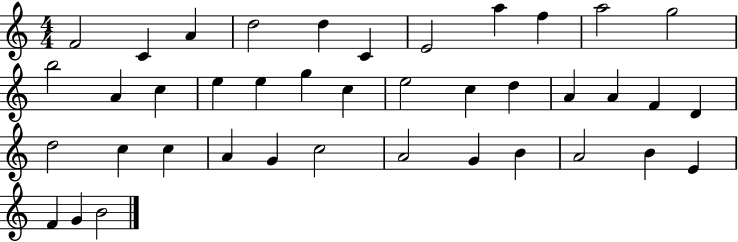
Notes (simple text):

F4/h C4/q A4/q D5/h D5/q C4/q E4/h A5/q F5/q A5/h G5/h B5/h A4/q C5/q E5/q E5/q G5/q C5/q E5/h C5/q D5/q A4/q A4/q F4/q D4/q D5/h C5/q C5/q A4/q G4/q C5/h A4/h G4/q B4/q A4/h B4/q E4/q F4/q G4/q B4/h